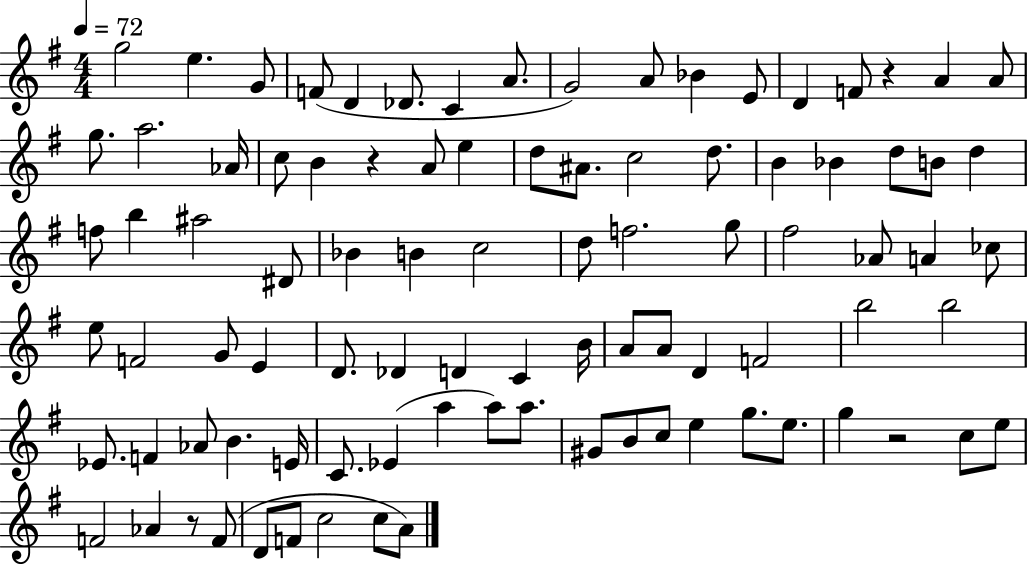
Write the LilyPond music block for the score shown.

{
  \clef treble
  \numericTimeSignature
  \time 4/4
  \key g \major
  \tempo 4 = 72
  g''2 e''4. g'8 | f'8( d'4 des'8. c'4 a'8. | g'2) a'8 bes'4 e'8 | d'4 f'8 r4 a'4 a'8 | \break g''8. a''2. aes'16 | c''8 b'4 r4 a'8 e''4 | d''8 ais'8. c''2 d''8. | b'4 bes'4 d''8 b'8 d''4 | \break f''8 b''4 ais''2 dis'8 | bes'4 b'4 c''2 | d''8 f''2. g''8 | fis''2 aes'8 a'4 ces''8 | \break e''8 f'2 g'8 e'4 | d'8. des'4 d'4 c'4 b'16 | a'8 a'8 d'4 f'2 | b''2 b''2 | \break ees'8. f'4 aes'8 b'4. e'16 | c'8. ees'4( a''4 a''8) a''8. | gis'8 b'8 c''8 e''4 g''8. e''8. | g''4 r2 c''8 e''8 | \break f'2 aes'4 r8 f'8( | d'8 f'8 c''2 c''8 a'8) | \bar "|."
}